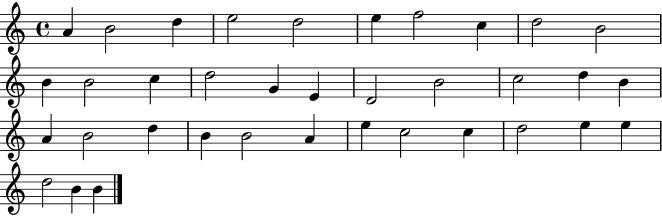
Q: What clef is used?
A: treble